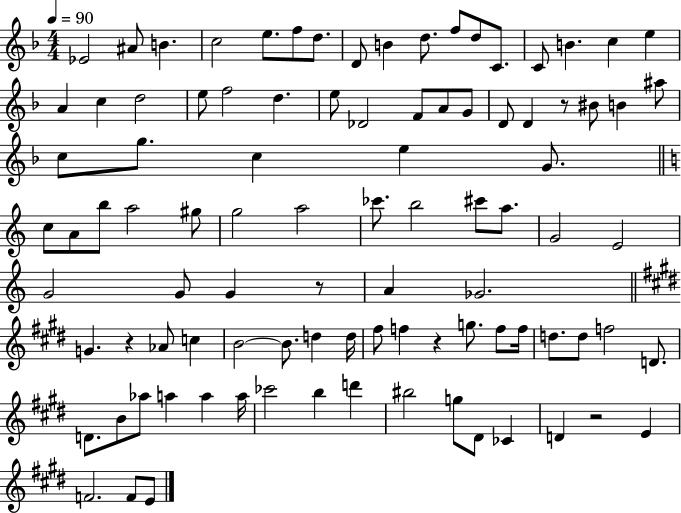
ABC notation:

X:1
T:
M:4/4
L:1/8
Q:1/4=90
K:F
_E4 ^A =B3 | c4 e3/2 f d3/2 | D =B2 d3/2 f d C3/2 | C =B3 c2 e2 |
A2 c2 d4 | e f4 d3 | e _D4 F A G | D D2 z ^B =B2 ^a |
c g3/2 c2 e2 G3/2 ||
K:Am
c A b a4 ^g | g4 a4 | _c'3/2 b4 ^c' a3/2 | G4 E4 |
G4 G G2 z | A2 _G6 ||
K:E
=G3 z2 _A =c2 | B4- B3/2 =d2 =d/2 | f =f2 z2 =g3/2 =f =f/2 | =d3/2 =d =f4 =D3/2 |
=D3/2 B _a =a2 =a2 =a/2 | _c'4 b2 =d'2 | ^b4 =g D _C2 | =D2 z4 E2 |
=F6 =F E |]